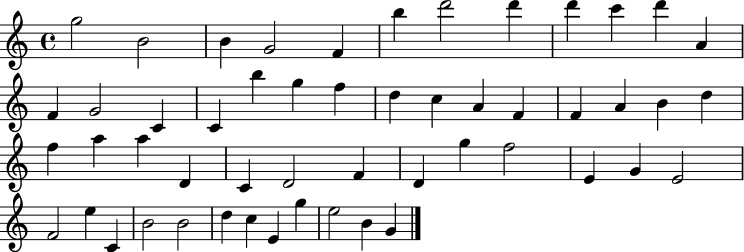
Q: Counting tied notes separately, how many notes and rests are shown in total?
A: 52